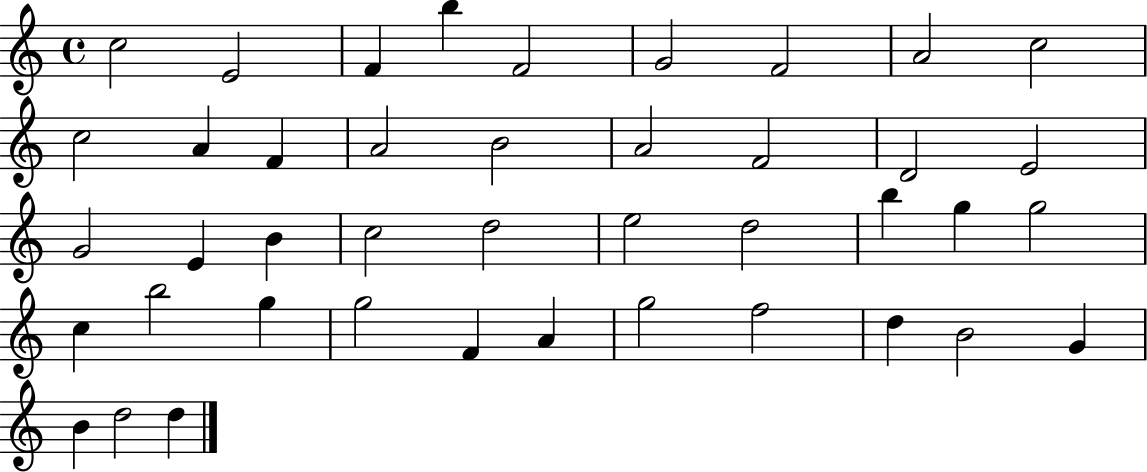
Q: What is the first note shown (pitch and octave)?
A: C5